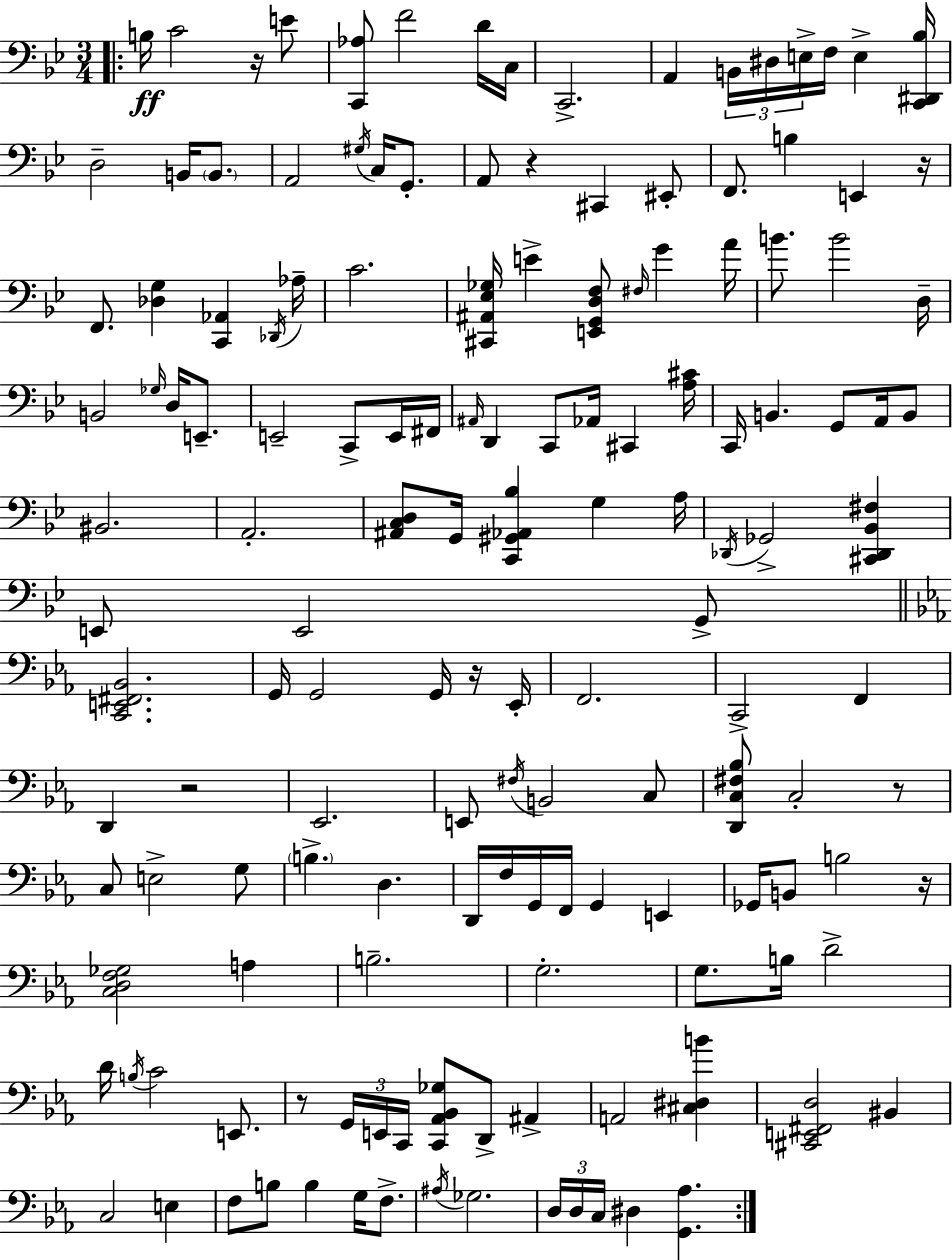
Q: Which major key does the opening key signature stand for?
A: Bb major